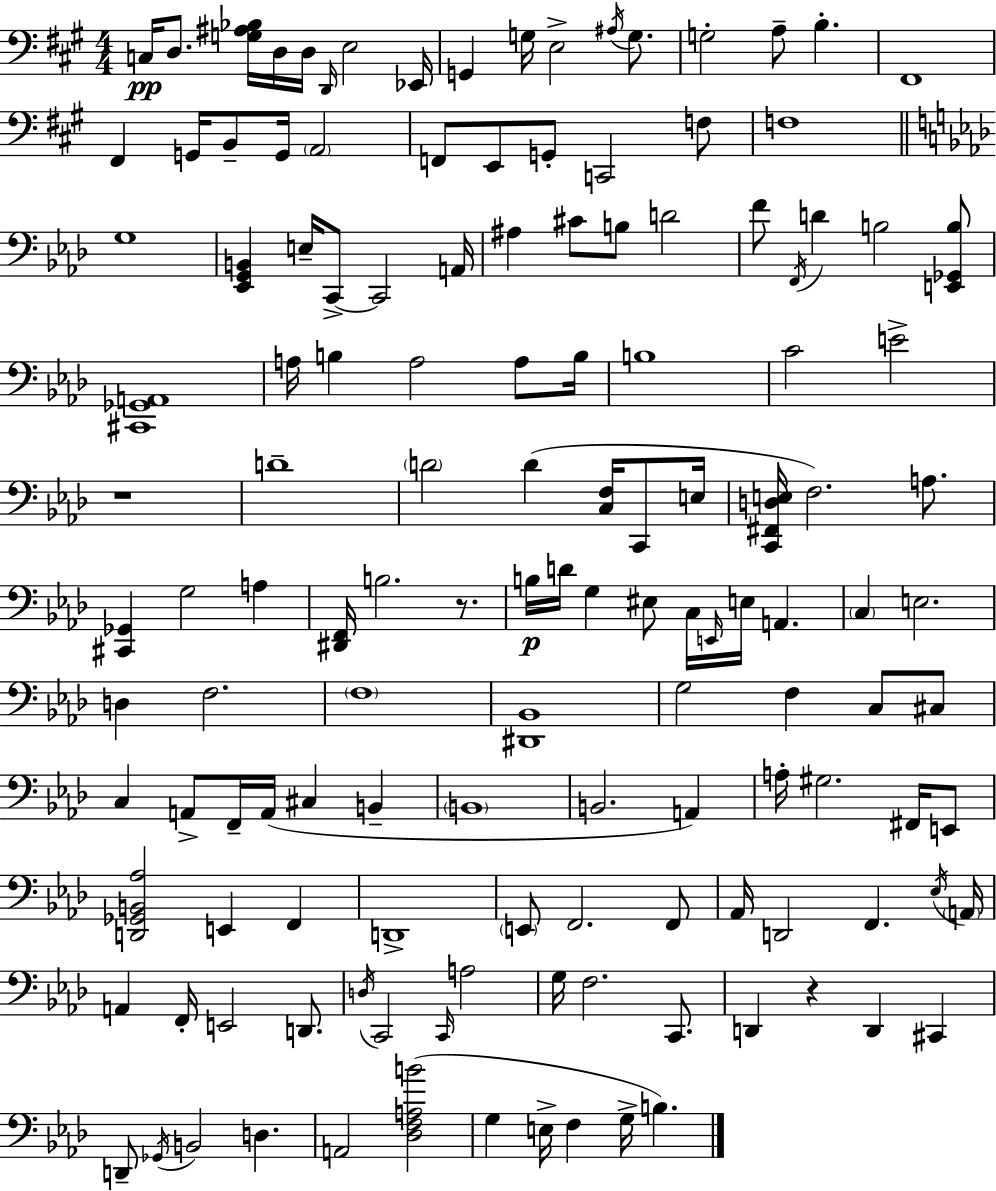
{
  \clef bass
  \numericTimeSignature
  \time 4/4
  \key a \major
  c16\pp d8. <g ais bes>16 d16 d16 \grace { d,16 } e2 ees,16 | g,4 g16 e2-> \acciaccatura { ais16 } g8. | g2-. a8-- b4.-. | fis,1 | \break fis,4 g,16 b,8-- g,16 \parenthesize a,2 | f,8 e,8 g,8-. c,2 f8 | f1 | \bar "||" \break \key aes \major g1 | <ees, g, b,>4 e16-- c,8->~ c,2 a,16 | ais4 cis'8 b8 d'2 | f'8 \acciaccatura { f,16 } d'4 b2 <e, ges, b>8 | \break <cis, ges, a,>1 | a16 b4 a2 a8 b16 | b1 | c'2 e'2-> | \break r1 | d'1-- | \parenthesize d'2 d'4( <c f>16 c,8 e16 | <c, fis, d e>16 f2.) a8. | \break <cis, ges,>4 g2 a4 | <dis, f,>16 b2. r8. | b16\p d'16 g4 eis8 c16 \grace { e,16 } e16 a,4. | \parenthesize c4 e2. | \break d4 f2. | \parenthesize f1 | <dis, bes,>1 | g2 f4 c8 cis8 | \break c4 a,8-> f,16-- a,16( cis4 b,4-- | \parenthesize b,1 | b,2. a,4) | a16-. gis2. fis,16 e,8 | \break <d, ges, b, aes>2 e,4 f,4 | d,1-> | \parenthesize e,8 f,2. f,8 | aes,16 d,2 f,4. \acciaccatura { ees16 } \parenthesize a,16 | \break a,4 f,16-. e,2 d,8. | \acciaccatura { d16 } c,2 \grace { c,16 } a2 | g16 f2. c,8. | d,4 r4 d,4 cis,4 | \break d,8-- \acciaccatura { ges,16 } b,2 d4. | a,2 <des f a b'>2( | g4 e16-> f4 g16-> b4.) | \bar "|."
}